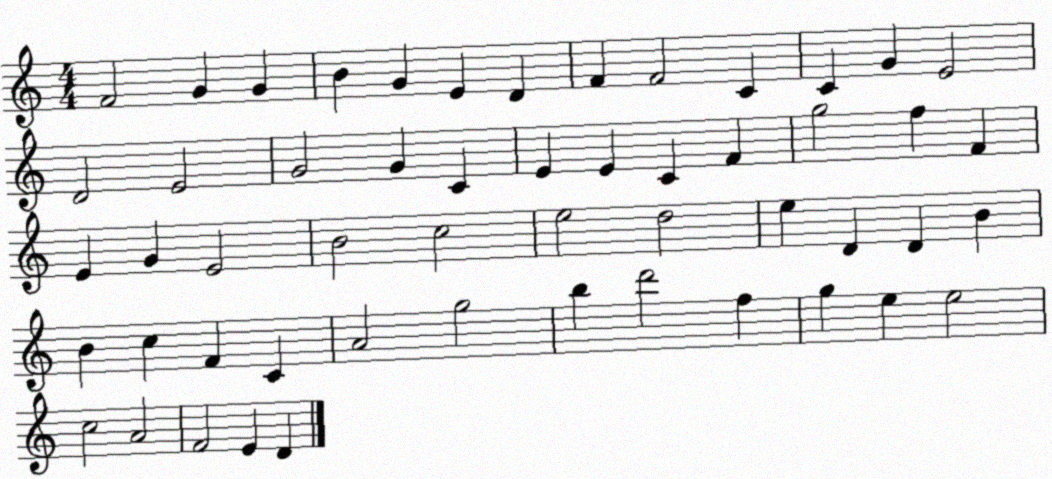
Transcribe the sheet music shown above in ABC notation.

X:1
T:
M:4/4
L:1/8
K:C
F4 G2 G2 | B2 G2 E2 D2 | F2 F4 C2 | C2 G2 E4 |
D4 E4 | G4 G2 C2 | E2 E2 C2 F2 | g4 f2 F2 |
E2 G2 E4 | B4 c4 | e4 d4 | e2 D2 D2 B2 |
B2 c2 F2 C2 | A4 g4 | b2 d'4 f2 | g2 e2 e4 |
c4 A4 | F4 E2 D2 |]